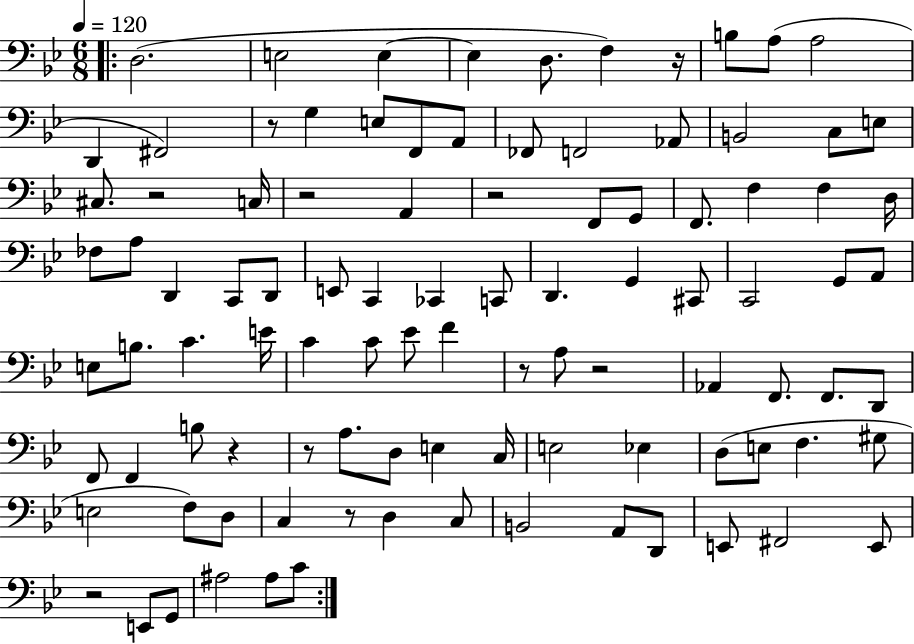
D3/h. E3/h E3/q E3/q D3/e. F3/q R/s B3/e A3/e A3/h D2/q F#2/h R/e G3/q E3/e F2/e A2/e Fb2/e F2/h Ab2/e B2/h C3/e E3/e C#3/e. R/h C3/s R/h A2/q R/h F2/e G2/e F2/e. F3/q F3/q D3/s Fb3/e A3/e D2/q C2/e D2/e E2/e C2/q Cb2/q C2/e D2/q. G2/q C#2/e C2/h G2/e A2/e E3/e B3/e. C4/q. E4/s C4/q C4/e Eb4/e F4/q R/e A3/e R/h Ab2/q F2/e. F2/e. D2/e F2/e F2/q B3/e R/q R/e A3/e. D3/e E3/q C3/s E3/h Eb3/q D3/e E3/e F3/q. G#3/e E3/h F3/e D3/e C3/q R/e D3/q C3/e B2/h A2/e D2/e E2/e F#2/h E2/e R/h E2/e G2/e A#3/h A#3/e C4/e